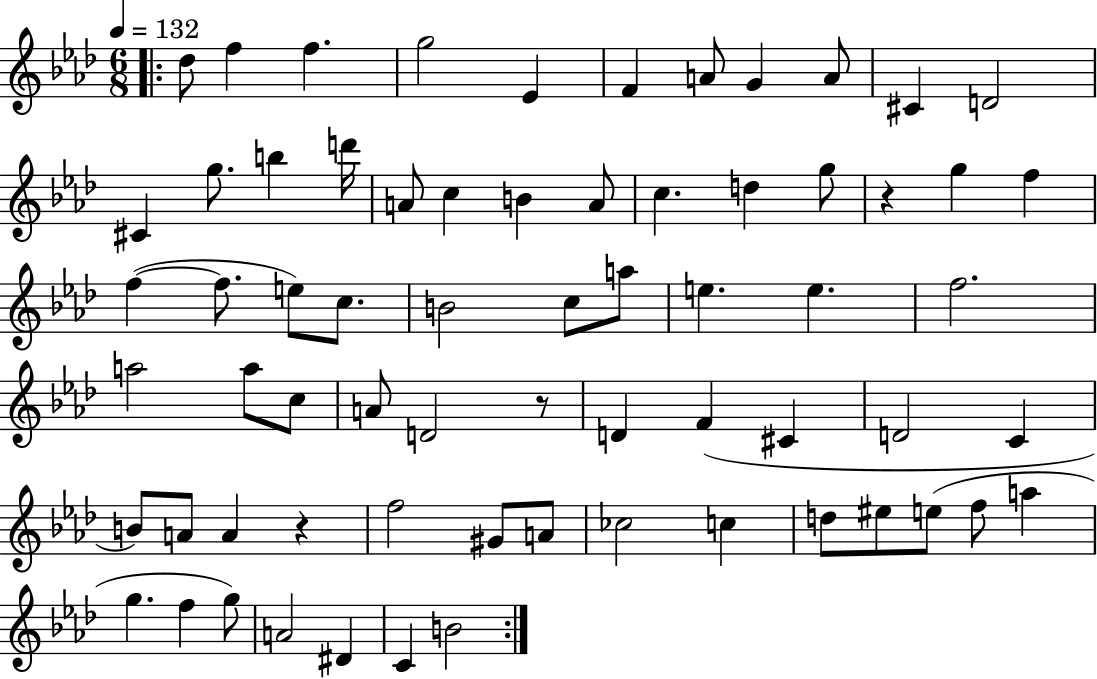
X:1
T:
M:6/8
L:1/8
Q:1/4=132
K:Ab
|: d f2 f3 | g4 E2 | F2 =A G2 =A | ^C2 =D4 |
^C2 g3/2 =b2 =d'/2 | =A c2 =B2 =A | c3 =d2 g | z2 g2 f2 |
(f2- f3/2 =e) c3/2 | =B4 c =a | =e3 =e3 | f6 |
=a4 =a c | =A =D4 z | =D2 (F2 ^C2 | =D4 C2 |
=B) =A =A2 z2 | f4 ^G =A | _c4 =c2 | =d ^e (=e f =a2 |
g3 f2 g) | =A4 ^D2 | C2 =B4 :|